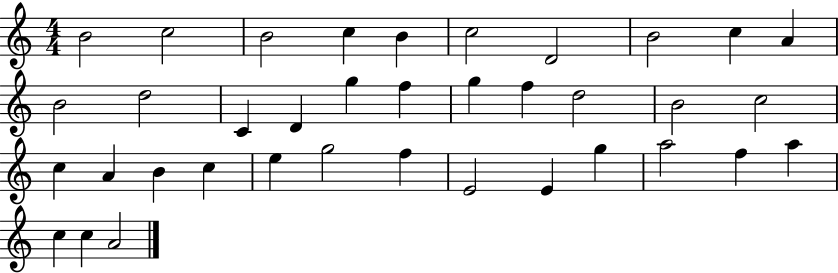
B4/h C5/h B4/h C5/q B4/q C5/h D4/h B4/h C5/q A4/q B4/h D5/h C4/q D4/q G5/q F5/q G5/q F5/q D5/h B4/h C5/h C5/q A4/q B4/q C5/q E5/q G5/h F5/q E4/h E4/q G5/q A5/h F5/q A5/q C5/q C5/q A4/h